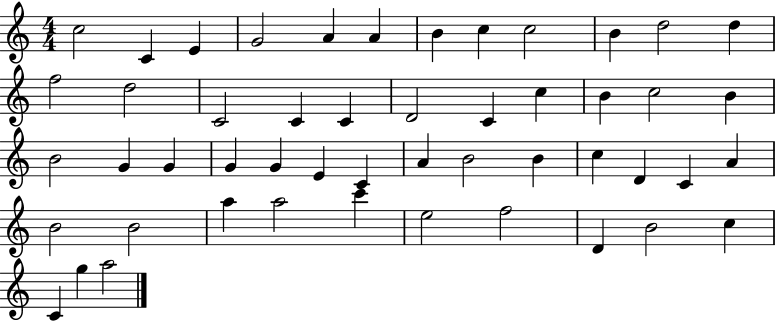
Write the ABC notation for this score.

X:1
T:
M:4/4
L:1/8
K:C
c4 C2 E2 | G4 A2 A2 | B2 c2 c4 | B2 d4 d2 |
f4 d4 | C4 C2 C2 | D4 C2 c2 | B2 c4 B2 |
B4 G2 G2 | G2 G2 E2 C2 | A2 B4 B2 | c2 D2 C2 A2 |
B4 B4 | a2 a4 c'2 | e4 f4 | D2 B4 c2 |
C2 g2 a4 |]